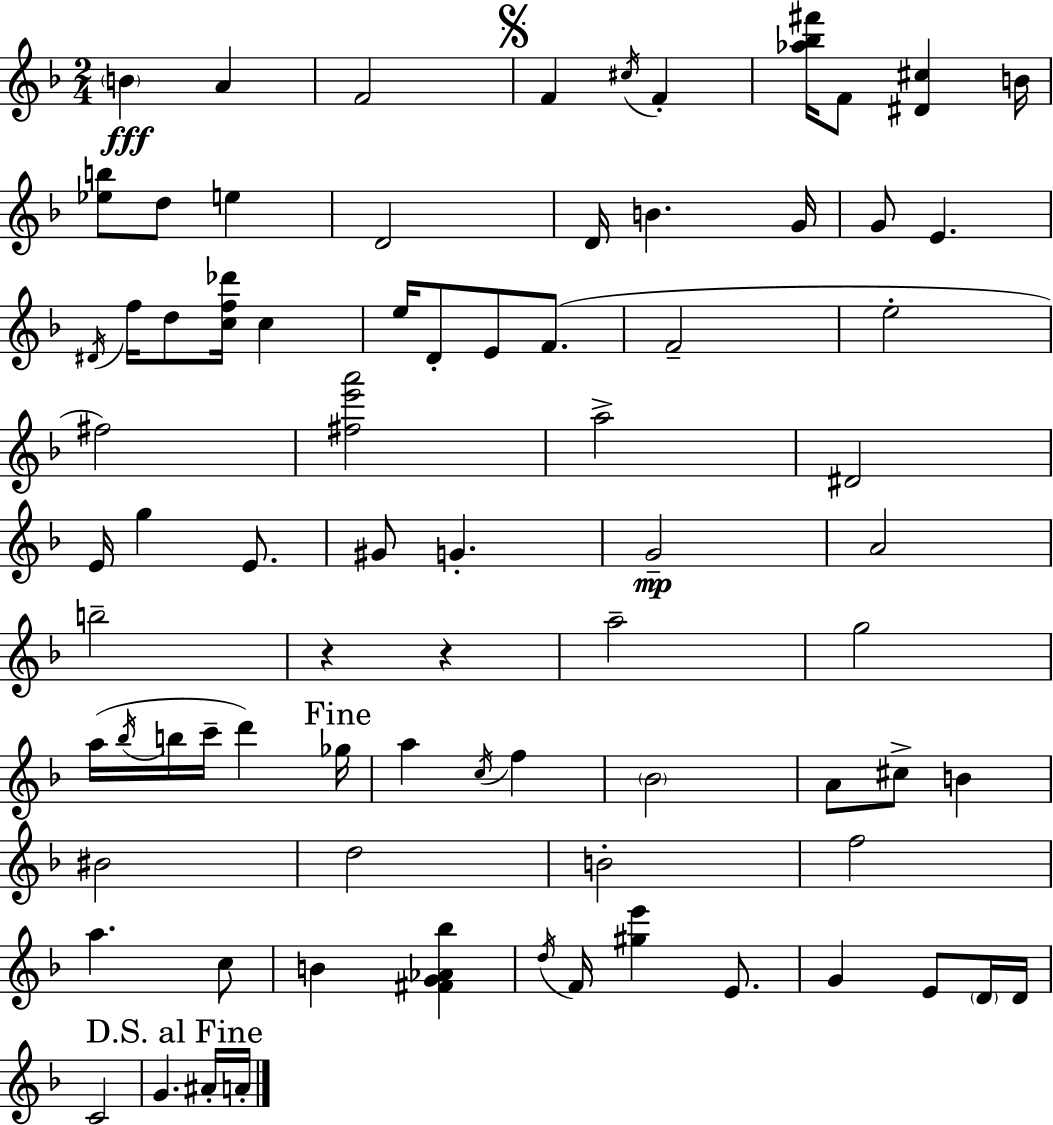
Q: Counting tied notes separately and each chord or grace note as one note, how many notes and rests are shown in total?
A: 79